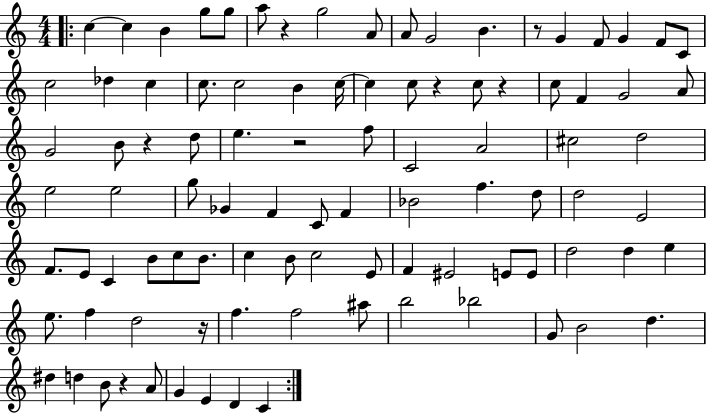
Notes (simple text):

C5/q C5/q B4/q G5/e G5/e A5/e R/q G5/h A4/e A4/e G4/h B4/q. R/e G4/q F4/e G4/q F4/e C4/e C5/h Db5/q C5/q C5/e. C5/h B4/q C5/s C5/q C5/e R/q C5/e R/q C5/e F4/q G4/h A4/e G4/h B4/e R/q D5/e E5/q. R/h F5/e C4/h A4/h C#5/h D5/h E5/h E5/h G5/e Gb4/q F4/q C4/e F4/q Bb4/h F5/q. D5/e D5/h E4/h F4/e. E4/e C4/q B4/e C5/e B4/e. C5/q B4/e C5/h E4/e F4/q E#4/h E4/e E4/e D5/h D5/q E5/q E5/e. F5/q D5/h R/s F5/q. F5/h A#5/e B5/h Bb5/h G4/e B4/h D5/q. D#5/q D5/q B4/e R/q A4/e G4/q E4/q D4/q C4/q